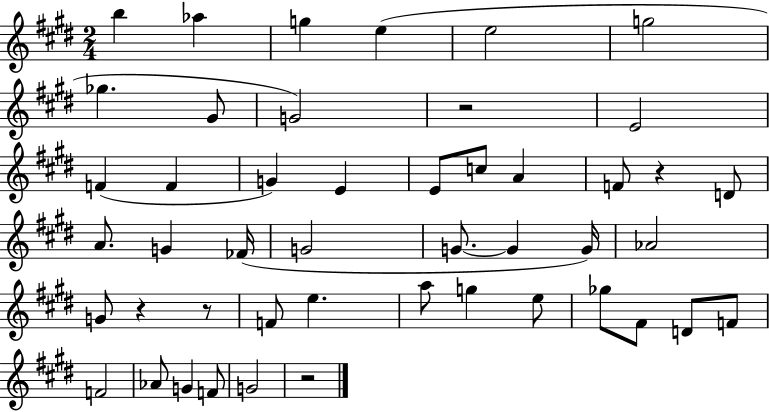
B5/q Ab5/q G5/q E5/q E5/h G5/h Gb5/q. G#4/e G4/h R/h E4/h F4/q F4/q G4/q E4/q E4/e C5/e A4/q F4/e R/q D4/e A4/e. G4/q Fb4/s G4/h G4/e. G4/q G4/s Ab4/h G4/e R/q R/e F4/e E5/q. A5/e G5/q E5/e Gb5/e F#4/e D4/e F4/e F4/h Ab4/e G4/q F4/e G4/h R/h